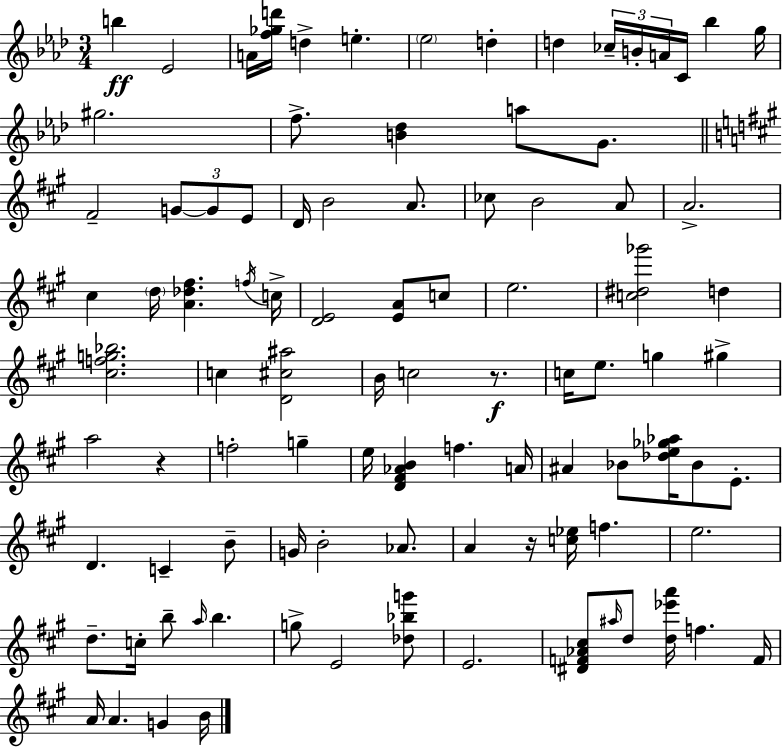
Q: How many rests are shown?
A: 3